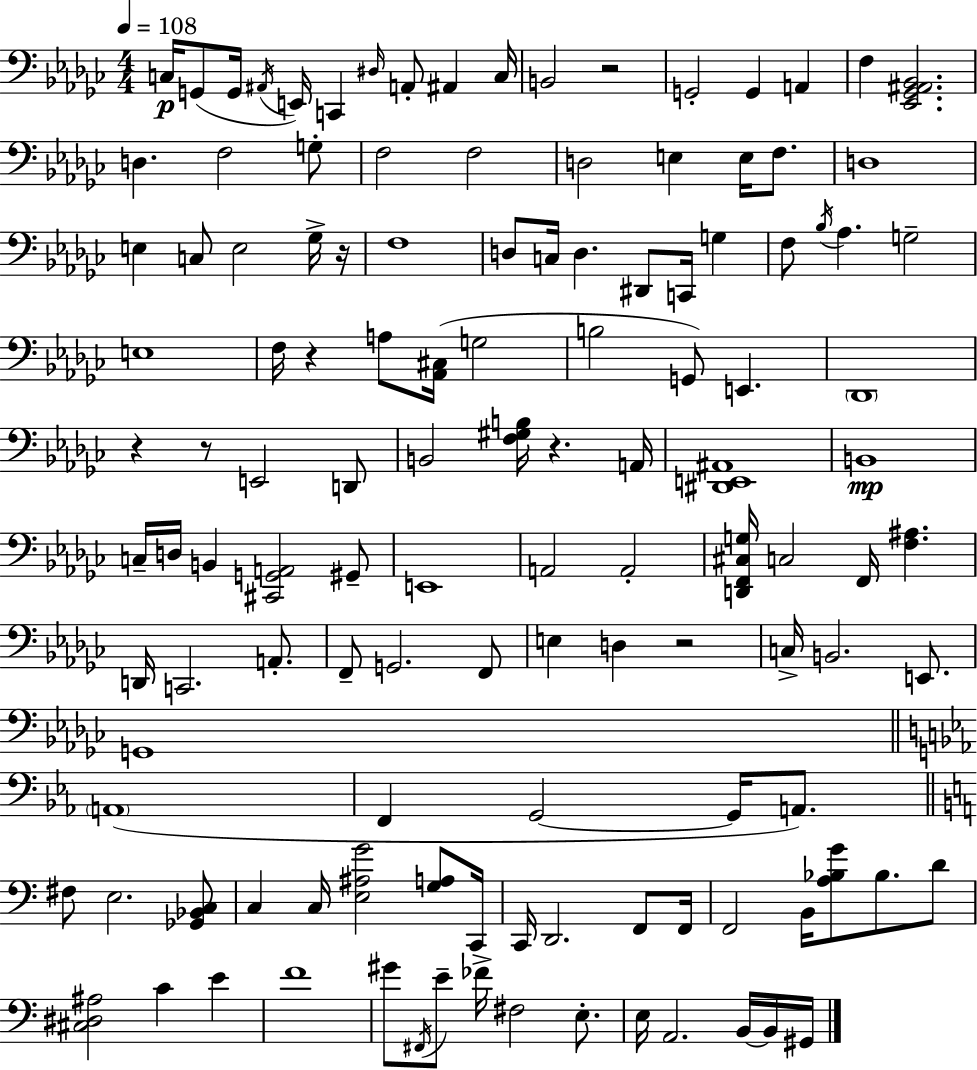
{
  \clef bass
  \numericTimeSignature
  \time 4/4
  \key ees \minor
  \tempo 4 = 108
  c16\p g,8( g,16 \acciaccatura { ais,16 } e,16) c,4 \grace { dis16 } a,8-. ais,4 c16 | b,2 r2 | g,2-. g,4 a,4 | f4 <ees, ges, ais, bes,>2. | \break d4. f2 g8-. | f2 f2 | d2 e4 e16 f8. | d1 | \break e4 c8 e2 ges16-> r16 | f1 | d8 c16 d4. dis,8 c,16 g4 | f8 \acciaccatura { bes16 } aes4. g2-- | \break e1 | f16 r4 a8 <aes, cis>16( g2 | b2 g,8) e,4. | \parenthesize des,1 | \break r4 r8 e,2 d,8 | b,2 <f gis b>16 r4. a,16 | <dis, e, ais,>1 | b,1\mp | \break c16-- d16 b,4 <cis, g, a,>2 gis,8-- | e,1 | a,2 a,2-. | <d, f, cis g>16 c2 f,16 <f ais>4. | \break d,16 c,2. a,8.-. | f,8-- g,2. f,8 | e4 d4 r2 | c16-> b,2. e,8. | \break g,1 | \bar "||" \break \key c \minor \parenthesize a,1( | f,4 g,2~ g,16 a,8.) | \bar "||" \break \key c \major fis8 e2. <ges, bes, c>8 | c4 c16 <e ais g'>2 <g a>8 c,16 | c,16 d,2. f,8 f,16 | f,2 b,16 <a bes g'>8 bes8. d'8 | \break <cis dis ais>2 c'4 e'4 | f'1 | gis'8 \acciaccatura { fis,16 } e'8-- fes'16-> fis2 e8.-. | e16 a,2. b,16~ b,16 gis,16 | \break \bar "|."
}